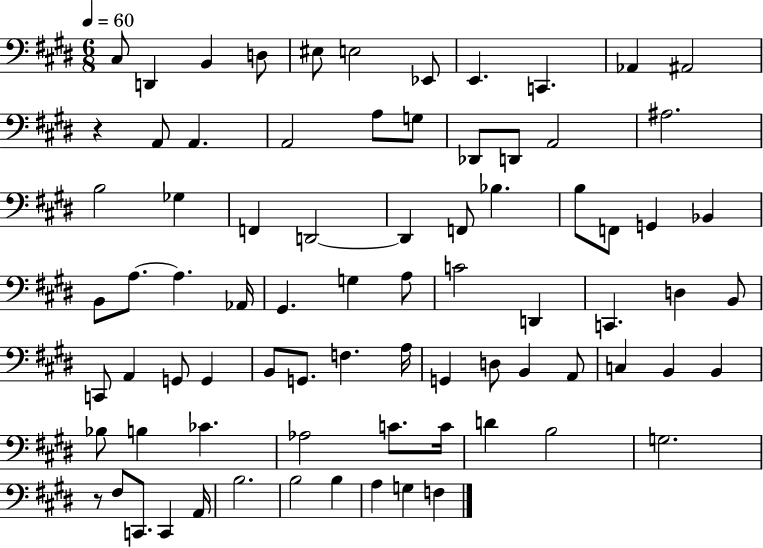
C#3/e D2/q B2/q D3/e E#3/e E3/h Eb2/e E2/q. C2/q. Ab2/q A#2/h R/q A2/e A2/q. A2/h A3/e G3/e Db2/e D2/e A2/h A#3/h. B3/h Gb3/q F2/q D2/h D2/q F2/e Bb3/q. B3/e F2/e G2/q Bb2/q B2/e A3/e. A3/q. Ab2/s G#2/q. G3/q A3/e C4/h D2/q C2/q. D3/q B2/e C2/e A2/q G2/e G2/q B2/e G2/e. F3/q. A3/s G2/q D3/e B2/q A2/e C3/q B2/q B2/q Bb3/e B3/q Cb4/q. Ab3/h C4/e. C4/s D4/q B3/h G3/h. R/e F#3/e C2/e. C2/q A2/s B3/h. B3/h B3/q A3/q G3/q F3/q